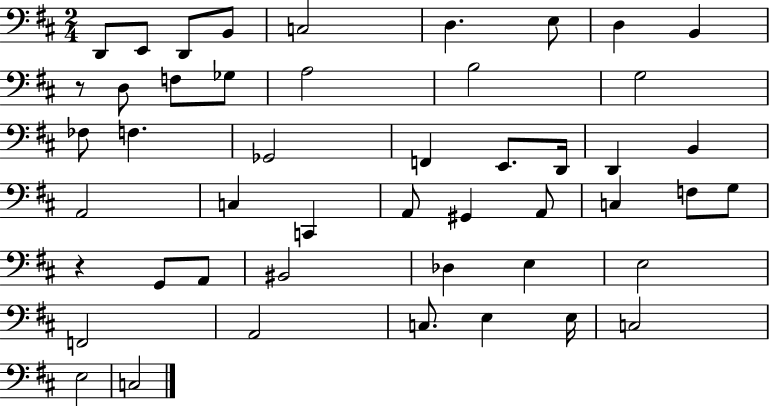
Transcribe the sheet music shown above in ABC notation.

X:1
T:
M:2/4
L:1/8
K:D clef=bass
D,, E,, D,, B,, | =C,4 | D,3 E, | D,2 B,,2 |
z D, =F, _G, | A,4 | B,4 | G,4 |
_F, =F,3 | _G,,4 | =F,,2 E,,3/2 D,,/2 | D,,2 B,,2 |
A,,4 | =C,2 =C,,2 | A,, ^G,,2 A,, | =C,2 =F, G, |
z2 G,, A,, | ^B,,4 | _D,2 E,2 | E,4 |
=F,,4 | A,,4 | =C,3/2 E,2 E,/2 | =C,4 |
E,4 | =C,4 |]